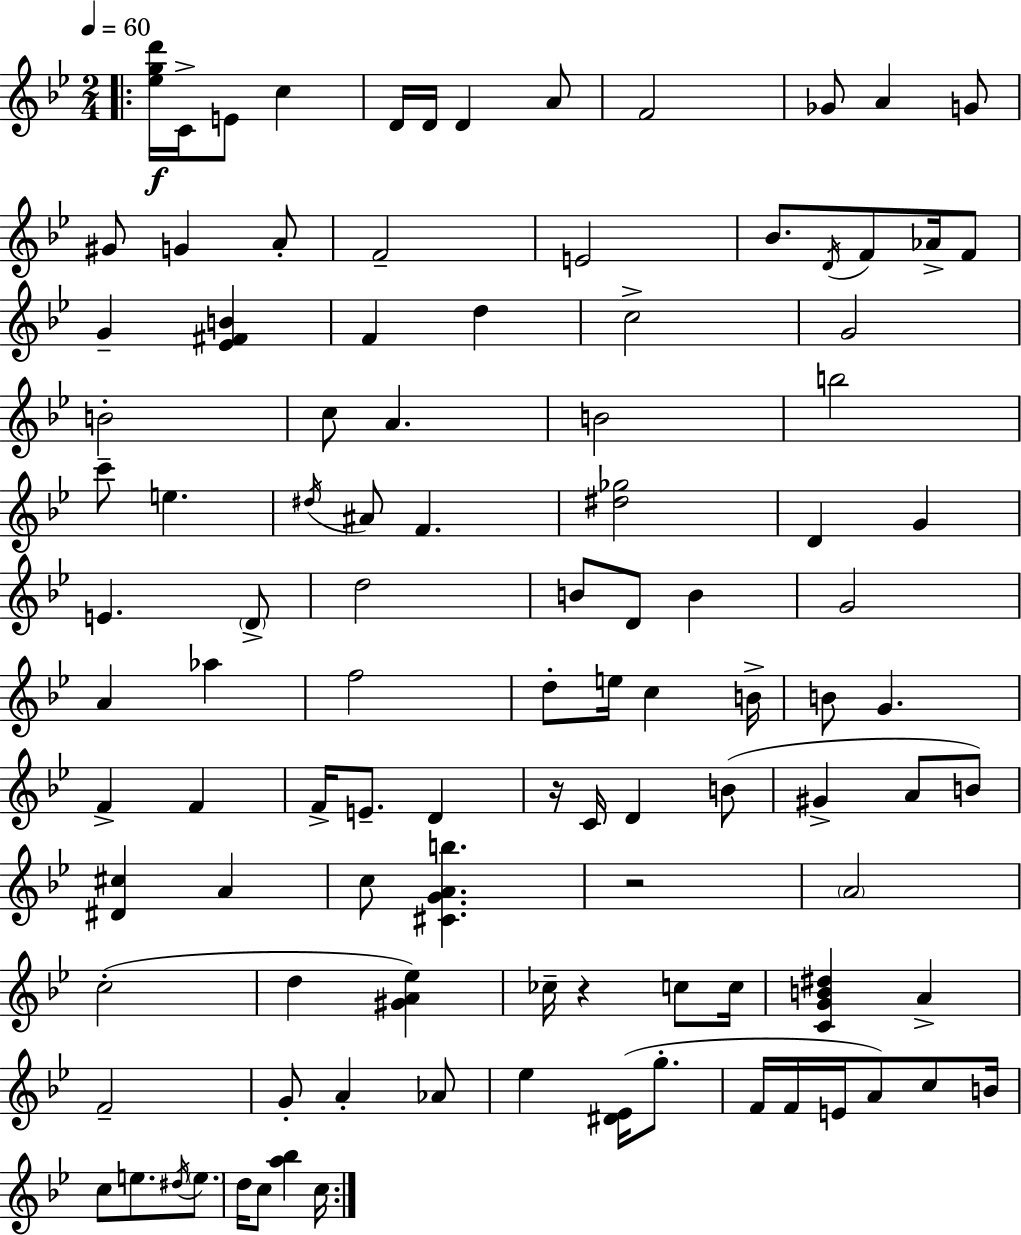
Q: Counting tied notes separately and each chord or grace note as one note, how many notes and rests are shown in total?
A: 105